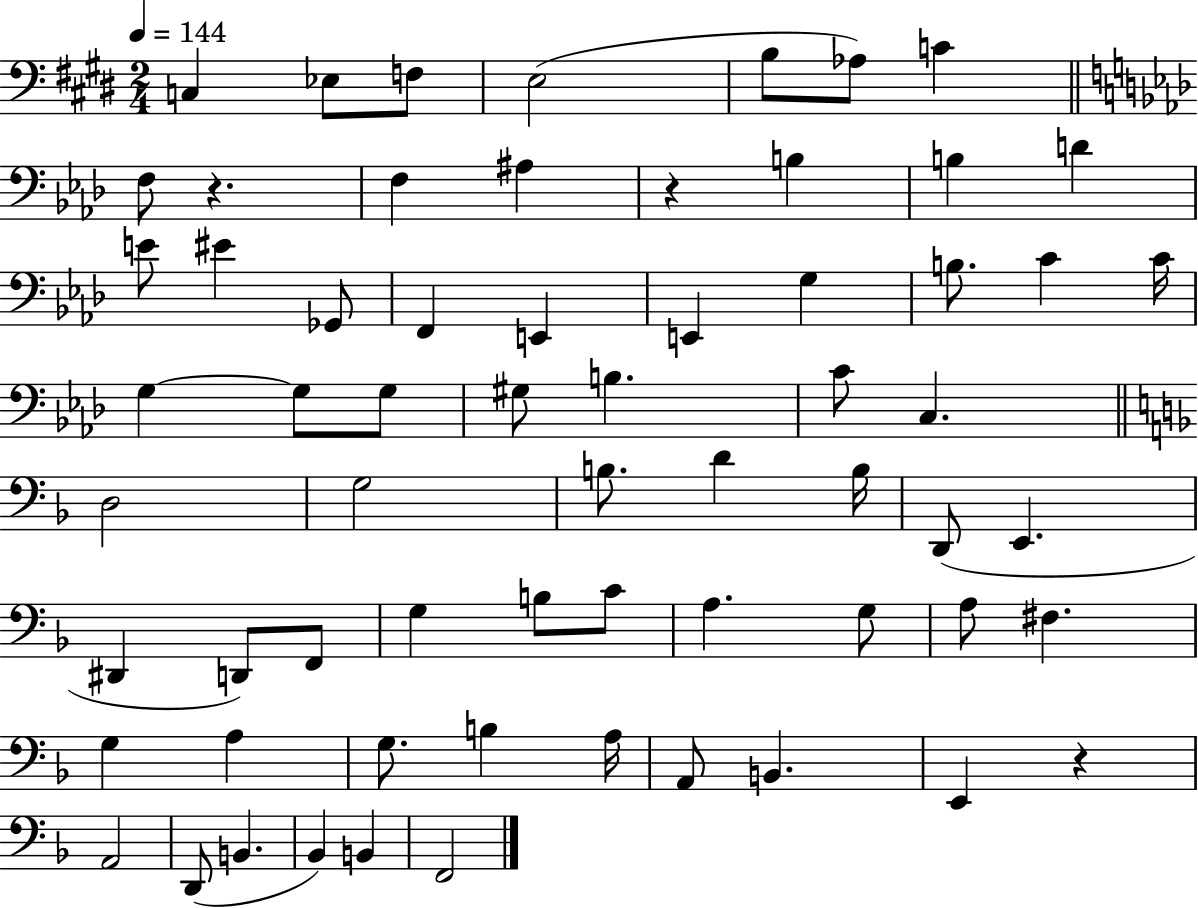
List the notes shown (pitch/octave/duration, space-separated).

C3/q Eb3/e F3/e E3/h B3/e Ab3/e C4/q F3/e R/q. F3/q A#3/q R/q B3/q B3/q D4/q E4/e E#4/q Gb2/e F2/q E2/q E2/q G3/q B3/e. C4/q C4/s G3/q G3/e G3/e G#3/e B3/q. C4/e C3/q. D3/h G3/h B3/e. D4/q B3/s D2/e E2/q. D#2/q D2/e F2/e G3/q B3/e C4/e A3/q. G3/e A3/e F#3/q. G3/q A3/q G3/e. B3/q A3/s A2/e B2/q. E2/q R/q A2/h D2/e B2/q. Bb2/q B2/q F2/h